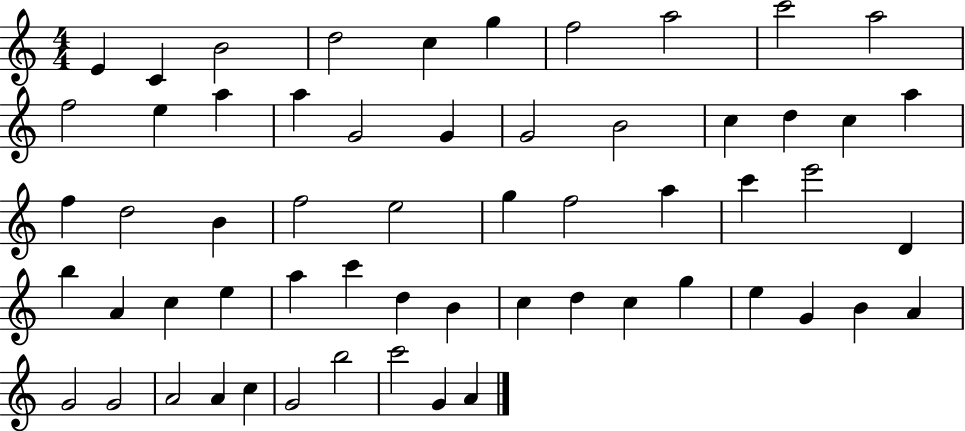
E4/q C4/q B4/h D5/h C5/q G5/q F5/h A5/h C6/h A5/h F5/h E5/q A5/q A5/q G4/h G4/q G4/h B4/h C5/q D5/q C5/q A5/q F5/q D5/h B4/q F5/h E5/h G5/q F5/h A5/q C6/q E6/h D4/q B5/q A4/q C5/q E5/q A5/q C6/q D5/q B4/q C5/q D5/q C5/q G5/q E5/q G4/q B4/q A4/q G4/h G4/h A4/h A4/q C5/q G4/h B5/h C6/h G4/q A4/q